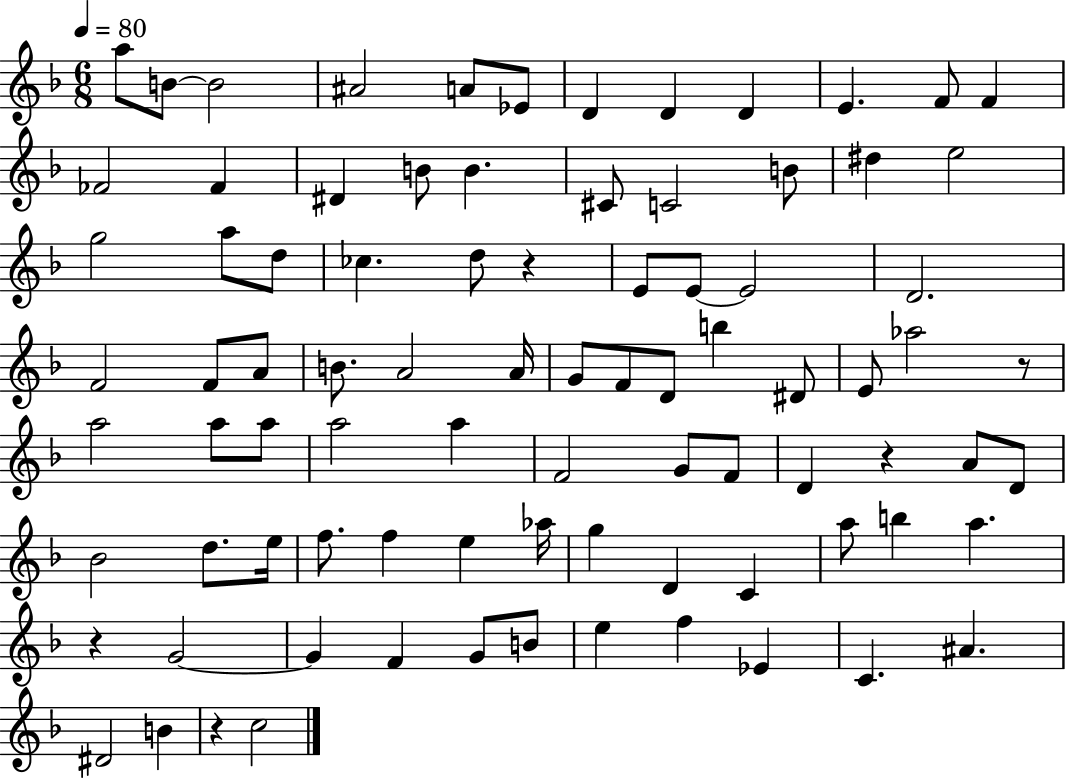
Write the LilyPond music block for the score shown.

{
  \clef treble
  \numericTimeSignature
  \time 6/8
  \key f \major
  \tempo 4 = 80
  a''8 b'8~ b'2 | ais'2 a'8 ees'8 | d'4 d'4 d'4 | e'4. f'8 f'4 | \break fes'2 fes'4 | dis'4 b'8 b'4. | cis'8 c'2 b'8 | dis''4 e''2 | \break g''2 a''8 d''8 | ces''4. d''8 r4 | e'8 e'8~ e'2 | d'2. | \break f'2 f'8 a'8 | b'8. a'2 a'16 | g'8 f'8 d'8 b''4 dis'8 | e'8 aes''2 r8 | \break a''2 a''8 a''8 | a''2 a''4 | f'2 g'8 f'8 | d'4 r4 a'8 d'8 | \break bes'2 d''8. e''16 | f''8. f''4 e''4 aes''16 | g''4 d'4 c'4 | a''8 b''4 a''4. | \break r4 g'2~ | g'4 f'4 g'8 b'8 | e''4 f''4 ees'4 | c'4. ais'4. | \break dis'2 b'4 | r4 c''2 | \bar "|."
}